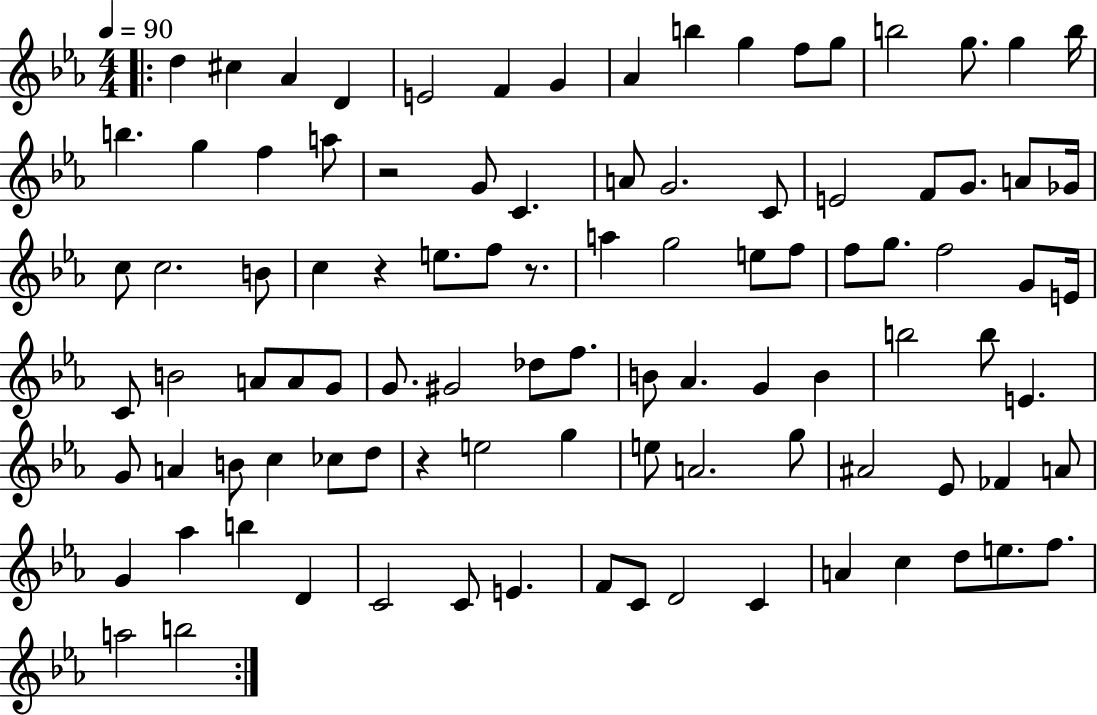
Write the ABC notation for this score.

X:1
T:
M:4/4
L:1/8
Q:1/4=90
K:Eb
|: d2 ^c2 A2 D2 | =E4 F2 G2 | A2 =b2 g2 f g | =b4 g3/2 g2 =b/2 |
=b3 g2 f2 =a | z4 G C3 | =A G6 C | =E4 F G3/2 =A _G/2 |
c c6 =B | c2 z2 =e3/2 f z3/2 | =a2 g4 =e f | f g3/2 f4 G =E/2 |
C =B4 =A =A G | G3/2 ^G4 _d f3/2 | =B A3 G2 =B2 | =b4 =b =E3 |
G =A2 =B c2 _c d | z2 =e4 g2 | =e =A6 g | ^A4 E _F2 =A |
G2 a2 =b2 D2 | C4 C =E3 | F C D4 C2 | =A2 c2 d =e3/2 f3/2 |
=a4 =b4 :|